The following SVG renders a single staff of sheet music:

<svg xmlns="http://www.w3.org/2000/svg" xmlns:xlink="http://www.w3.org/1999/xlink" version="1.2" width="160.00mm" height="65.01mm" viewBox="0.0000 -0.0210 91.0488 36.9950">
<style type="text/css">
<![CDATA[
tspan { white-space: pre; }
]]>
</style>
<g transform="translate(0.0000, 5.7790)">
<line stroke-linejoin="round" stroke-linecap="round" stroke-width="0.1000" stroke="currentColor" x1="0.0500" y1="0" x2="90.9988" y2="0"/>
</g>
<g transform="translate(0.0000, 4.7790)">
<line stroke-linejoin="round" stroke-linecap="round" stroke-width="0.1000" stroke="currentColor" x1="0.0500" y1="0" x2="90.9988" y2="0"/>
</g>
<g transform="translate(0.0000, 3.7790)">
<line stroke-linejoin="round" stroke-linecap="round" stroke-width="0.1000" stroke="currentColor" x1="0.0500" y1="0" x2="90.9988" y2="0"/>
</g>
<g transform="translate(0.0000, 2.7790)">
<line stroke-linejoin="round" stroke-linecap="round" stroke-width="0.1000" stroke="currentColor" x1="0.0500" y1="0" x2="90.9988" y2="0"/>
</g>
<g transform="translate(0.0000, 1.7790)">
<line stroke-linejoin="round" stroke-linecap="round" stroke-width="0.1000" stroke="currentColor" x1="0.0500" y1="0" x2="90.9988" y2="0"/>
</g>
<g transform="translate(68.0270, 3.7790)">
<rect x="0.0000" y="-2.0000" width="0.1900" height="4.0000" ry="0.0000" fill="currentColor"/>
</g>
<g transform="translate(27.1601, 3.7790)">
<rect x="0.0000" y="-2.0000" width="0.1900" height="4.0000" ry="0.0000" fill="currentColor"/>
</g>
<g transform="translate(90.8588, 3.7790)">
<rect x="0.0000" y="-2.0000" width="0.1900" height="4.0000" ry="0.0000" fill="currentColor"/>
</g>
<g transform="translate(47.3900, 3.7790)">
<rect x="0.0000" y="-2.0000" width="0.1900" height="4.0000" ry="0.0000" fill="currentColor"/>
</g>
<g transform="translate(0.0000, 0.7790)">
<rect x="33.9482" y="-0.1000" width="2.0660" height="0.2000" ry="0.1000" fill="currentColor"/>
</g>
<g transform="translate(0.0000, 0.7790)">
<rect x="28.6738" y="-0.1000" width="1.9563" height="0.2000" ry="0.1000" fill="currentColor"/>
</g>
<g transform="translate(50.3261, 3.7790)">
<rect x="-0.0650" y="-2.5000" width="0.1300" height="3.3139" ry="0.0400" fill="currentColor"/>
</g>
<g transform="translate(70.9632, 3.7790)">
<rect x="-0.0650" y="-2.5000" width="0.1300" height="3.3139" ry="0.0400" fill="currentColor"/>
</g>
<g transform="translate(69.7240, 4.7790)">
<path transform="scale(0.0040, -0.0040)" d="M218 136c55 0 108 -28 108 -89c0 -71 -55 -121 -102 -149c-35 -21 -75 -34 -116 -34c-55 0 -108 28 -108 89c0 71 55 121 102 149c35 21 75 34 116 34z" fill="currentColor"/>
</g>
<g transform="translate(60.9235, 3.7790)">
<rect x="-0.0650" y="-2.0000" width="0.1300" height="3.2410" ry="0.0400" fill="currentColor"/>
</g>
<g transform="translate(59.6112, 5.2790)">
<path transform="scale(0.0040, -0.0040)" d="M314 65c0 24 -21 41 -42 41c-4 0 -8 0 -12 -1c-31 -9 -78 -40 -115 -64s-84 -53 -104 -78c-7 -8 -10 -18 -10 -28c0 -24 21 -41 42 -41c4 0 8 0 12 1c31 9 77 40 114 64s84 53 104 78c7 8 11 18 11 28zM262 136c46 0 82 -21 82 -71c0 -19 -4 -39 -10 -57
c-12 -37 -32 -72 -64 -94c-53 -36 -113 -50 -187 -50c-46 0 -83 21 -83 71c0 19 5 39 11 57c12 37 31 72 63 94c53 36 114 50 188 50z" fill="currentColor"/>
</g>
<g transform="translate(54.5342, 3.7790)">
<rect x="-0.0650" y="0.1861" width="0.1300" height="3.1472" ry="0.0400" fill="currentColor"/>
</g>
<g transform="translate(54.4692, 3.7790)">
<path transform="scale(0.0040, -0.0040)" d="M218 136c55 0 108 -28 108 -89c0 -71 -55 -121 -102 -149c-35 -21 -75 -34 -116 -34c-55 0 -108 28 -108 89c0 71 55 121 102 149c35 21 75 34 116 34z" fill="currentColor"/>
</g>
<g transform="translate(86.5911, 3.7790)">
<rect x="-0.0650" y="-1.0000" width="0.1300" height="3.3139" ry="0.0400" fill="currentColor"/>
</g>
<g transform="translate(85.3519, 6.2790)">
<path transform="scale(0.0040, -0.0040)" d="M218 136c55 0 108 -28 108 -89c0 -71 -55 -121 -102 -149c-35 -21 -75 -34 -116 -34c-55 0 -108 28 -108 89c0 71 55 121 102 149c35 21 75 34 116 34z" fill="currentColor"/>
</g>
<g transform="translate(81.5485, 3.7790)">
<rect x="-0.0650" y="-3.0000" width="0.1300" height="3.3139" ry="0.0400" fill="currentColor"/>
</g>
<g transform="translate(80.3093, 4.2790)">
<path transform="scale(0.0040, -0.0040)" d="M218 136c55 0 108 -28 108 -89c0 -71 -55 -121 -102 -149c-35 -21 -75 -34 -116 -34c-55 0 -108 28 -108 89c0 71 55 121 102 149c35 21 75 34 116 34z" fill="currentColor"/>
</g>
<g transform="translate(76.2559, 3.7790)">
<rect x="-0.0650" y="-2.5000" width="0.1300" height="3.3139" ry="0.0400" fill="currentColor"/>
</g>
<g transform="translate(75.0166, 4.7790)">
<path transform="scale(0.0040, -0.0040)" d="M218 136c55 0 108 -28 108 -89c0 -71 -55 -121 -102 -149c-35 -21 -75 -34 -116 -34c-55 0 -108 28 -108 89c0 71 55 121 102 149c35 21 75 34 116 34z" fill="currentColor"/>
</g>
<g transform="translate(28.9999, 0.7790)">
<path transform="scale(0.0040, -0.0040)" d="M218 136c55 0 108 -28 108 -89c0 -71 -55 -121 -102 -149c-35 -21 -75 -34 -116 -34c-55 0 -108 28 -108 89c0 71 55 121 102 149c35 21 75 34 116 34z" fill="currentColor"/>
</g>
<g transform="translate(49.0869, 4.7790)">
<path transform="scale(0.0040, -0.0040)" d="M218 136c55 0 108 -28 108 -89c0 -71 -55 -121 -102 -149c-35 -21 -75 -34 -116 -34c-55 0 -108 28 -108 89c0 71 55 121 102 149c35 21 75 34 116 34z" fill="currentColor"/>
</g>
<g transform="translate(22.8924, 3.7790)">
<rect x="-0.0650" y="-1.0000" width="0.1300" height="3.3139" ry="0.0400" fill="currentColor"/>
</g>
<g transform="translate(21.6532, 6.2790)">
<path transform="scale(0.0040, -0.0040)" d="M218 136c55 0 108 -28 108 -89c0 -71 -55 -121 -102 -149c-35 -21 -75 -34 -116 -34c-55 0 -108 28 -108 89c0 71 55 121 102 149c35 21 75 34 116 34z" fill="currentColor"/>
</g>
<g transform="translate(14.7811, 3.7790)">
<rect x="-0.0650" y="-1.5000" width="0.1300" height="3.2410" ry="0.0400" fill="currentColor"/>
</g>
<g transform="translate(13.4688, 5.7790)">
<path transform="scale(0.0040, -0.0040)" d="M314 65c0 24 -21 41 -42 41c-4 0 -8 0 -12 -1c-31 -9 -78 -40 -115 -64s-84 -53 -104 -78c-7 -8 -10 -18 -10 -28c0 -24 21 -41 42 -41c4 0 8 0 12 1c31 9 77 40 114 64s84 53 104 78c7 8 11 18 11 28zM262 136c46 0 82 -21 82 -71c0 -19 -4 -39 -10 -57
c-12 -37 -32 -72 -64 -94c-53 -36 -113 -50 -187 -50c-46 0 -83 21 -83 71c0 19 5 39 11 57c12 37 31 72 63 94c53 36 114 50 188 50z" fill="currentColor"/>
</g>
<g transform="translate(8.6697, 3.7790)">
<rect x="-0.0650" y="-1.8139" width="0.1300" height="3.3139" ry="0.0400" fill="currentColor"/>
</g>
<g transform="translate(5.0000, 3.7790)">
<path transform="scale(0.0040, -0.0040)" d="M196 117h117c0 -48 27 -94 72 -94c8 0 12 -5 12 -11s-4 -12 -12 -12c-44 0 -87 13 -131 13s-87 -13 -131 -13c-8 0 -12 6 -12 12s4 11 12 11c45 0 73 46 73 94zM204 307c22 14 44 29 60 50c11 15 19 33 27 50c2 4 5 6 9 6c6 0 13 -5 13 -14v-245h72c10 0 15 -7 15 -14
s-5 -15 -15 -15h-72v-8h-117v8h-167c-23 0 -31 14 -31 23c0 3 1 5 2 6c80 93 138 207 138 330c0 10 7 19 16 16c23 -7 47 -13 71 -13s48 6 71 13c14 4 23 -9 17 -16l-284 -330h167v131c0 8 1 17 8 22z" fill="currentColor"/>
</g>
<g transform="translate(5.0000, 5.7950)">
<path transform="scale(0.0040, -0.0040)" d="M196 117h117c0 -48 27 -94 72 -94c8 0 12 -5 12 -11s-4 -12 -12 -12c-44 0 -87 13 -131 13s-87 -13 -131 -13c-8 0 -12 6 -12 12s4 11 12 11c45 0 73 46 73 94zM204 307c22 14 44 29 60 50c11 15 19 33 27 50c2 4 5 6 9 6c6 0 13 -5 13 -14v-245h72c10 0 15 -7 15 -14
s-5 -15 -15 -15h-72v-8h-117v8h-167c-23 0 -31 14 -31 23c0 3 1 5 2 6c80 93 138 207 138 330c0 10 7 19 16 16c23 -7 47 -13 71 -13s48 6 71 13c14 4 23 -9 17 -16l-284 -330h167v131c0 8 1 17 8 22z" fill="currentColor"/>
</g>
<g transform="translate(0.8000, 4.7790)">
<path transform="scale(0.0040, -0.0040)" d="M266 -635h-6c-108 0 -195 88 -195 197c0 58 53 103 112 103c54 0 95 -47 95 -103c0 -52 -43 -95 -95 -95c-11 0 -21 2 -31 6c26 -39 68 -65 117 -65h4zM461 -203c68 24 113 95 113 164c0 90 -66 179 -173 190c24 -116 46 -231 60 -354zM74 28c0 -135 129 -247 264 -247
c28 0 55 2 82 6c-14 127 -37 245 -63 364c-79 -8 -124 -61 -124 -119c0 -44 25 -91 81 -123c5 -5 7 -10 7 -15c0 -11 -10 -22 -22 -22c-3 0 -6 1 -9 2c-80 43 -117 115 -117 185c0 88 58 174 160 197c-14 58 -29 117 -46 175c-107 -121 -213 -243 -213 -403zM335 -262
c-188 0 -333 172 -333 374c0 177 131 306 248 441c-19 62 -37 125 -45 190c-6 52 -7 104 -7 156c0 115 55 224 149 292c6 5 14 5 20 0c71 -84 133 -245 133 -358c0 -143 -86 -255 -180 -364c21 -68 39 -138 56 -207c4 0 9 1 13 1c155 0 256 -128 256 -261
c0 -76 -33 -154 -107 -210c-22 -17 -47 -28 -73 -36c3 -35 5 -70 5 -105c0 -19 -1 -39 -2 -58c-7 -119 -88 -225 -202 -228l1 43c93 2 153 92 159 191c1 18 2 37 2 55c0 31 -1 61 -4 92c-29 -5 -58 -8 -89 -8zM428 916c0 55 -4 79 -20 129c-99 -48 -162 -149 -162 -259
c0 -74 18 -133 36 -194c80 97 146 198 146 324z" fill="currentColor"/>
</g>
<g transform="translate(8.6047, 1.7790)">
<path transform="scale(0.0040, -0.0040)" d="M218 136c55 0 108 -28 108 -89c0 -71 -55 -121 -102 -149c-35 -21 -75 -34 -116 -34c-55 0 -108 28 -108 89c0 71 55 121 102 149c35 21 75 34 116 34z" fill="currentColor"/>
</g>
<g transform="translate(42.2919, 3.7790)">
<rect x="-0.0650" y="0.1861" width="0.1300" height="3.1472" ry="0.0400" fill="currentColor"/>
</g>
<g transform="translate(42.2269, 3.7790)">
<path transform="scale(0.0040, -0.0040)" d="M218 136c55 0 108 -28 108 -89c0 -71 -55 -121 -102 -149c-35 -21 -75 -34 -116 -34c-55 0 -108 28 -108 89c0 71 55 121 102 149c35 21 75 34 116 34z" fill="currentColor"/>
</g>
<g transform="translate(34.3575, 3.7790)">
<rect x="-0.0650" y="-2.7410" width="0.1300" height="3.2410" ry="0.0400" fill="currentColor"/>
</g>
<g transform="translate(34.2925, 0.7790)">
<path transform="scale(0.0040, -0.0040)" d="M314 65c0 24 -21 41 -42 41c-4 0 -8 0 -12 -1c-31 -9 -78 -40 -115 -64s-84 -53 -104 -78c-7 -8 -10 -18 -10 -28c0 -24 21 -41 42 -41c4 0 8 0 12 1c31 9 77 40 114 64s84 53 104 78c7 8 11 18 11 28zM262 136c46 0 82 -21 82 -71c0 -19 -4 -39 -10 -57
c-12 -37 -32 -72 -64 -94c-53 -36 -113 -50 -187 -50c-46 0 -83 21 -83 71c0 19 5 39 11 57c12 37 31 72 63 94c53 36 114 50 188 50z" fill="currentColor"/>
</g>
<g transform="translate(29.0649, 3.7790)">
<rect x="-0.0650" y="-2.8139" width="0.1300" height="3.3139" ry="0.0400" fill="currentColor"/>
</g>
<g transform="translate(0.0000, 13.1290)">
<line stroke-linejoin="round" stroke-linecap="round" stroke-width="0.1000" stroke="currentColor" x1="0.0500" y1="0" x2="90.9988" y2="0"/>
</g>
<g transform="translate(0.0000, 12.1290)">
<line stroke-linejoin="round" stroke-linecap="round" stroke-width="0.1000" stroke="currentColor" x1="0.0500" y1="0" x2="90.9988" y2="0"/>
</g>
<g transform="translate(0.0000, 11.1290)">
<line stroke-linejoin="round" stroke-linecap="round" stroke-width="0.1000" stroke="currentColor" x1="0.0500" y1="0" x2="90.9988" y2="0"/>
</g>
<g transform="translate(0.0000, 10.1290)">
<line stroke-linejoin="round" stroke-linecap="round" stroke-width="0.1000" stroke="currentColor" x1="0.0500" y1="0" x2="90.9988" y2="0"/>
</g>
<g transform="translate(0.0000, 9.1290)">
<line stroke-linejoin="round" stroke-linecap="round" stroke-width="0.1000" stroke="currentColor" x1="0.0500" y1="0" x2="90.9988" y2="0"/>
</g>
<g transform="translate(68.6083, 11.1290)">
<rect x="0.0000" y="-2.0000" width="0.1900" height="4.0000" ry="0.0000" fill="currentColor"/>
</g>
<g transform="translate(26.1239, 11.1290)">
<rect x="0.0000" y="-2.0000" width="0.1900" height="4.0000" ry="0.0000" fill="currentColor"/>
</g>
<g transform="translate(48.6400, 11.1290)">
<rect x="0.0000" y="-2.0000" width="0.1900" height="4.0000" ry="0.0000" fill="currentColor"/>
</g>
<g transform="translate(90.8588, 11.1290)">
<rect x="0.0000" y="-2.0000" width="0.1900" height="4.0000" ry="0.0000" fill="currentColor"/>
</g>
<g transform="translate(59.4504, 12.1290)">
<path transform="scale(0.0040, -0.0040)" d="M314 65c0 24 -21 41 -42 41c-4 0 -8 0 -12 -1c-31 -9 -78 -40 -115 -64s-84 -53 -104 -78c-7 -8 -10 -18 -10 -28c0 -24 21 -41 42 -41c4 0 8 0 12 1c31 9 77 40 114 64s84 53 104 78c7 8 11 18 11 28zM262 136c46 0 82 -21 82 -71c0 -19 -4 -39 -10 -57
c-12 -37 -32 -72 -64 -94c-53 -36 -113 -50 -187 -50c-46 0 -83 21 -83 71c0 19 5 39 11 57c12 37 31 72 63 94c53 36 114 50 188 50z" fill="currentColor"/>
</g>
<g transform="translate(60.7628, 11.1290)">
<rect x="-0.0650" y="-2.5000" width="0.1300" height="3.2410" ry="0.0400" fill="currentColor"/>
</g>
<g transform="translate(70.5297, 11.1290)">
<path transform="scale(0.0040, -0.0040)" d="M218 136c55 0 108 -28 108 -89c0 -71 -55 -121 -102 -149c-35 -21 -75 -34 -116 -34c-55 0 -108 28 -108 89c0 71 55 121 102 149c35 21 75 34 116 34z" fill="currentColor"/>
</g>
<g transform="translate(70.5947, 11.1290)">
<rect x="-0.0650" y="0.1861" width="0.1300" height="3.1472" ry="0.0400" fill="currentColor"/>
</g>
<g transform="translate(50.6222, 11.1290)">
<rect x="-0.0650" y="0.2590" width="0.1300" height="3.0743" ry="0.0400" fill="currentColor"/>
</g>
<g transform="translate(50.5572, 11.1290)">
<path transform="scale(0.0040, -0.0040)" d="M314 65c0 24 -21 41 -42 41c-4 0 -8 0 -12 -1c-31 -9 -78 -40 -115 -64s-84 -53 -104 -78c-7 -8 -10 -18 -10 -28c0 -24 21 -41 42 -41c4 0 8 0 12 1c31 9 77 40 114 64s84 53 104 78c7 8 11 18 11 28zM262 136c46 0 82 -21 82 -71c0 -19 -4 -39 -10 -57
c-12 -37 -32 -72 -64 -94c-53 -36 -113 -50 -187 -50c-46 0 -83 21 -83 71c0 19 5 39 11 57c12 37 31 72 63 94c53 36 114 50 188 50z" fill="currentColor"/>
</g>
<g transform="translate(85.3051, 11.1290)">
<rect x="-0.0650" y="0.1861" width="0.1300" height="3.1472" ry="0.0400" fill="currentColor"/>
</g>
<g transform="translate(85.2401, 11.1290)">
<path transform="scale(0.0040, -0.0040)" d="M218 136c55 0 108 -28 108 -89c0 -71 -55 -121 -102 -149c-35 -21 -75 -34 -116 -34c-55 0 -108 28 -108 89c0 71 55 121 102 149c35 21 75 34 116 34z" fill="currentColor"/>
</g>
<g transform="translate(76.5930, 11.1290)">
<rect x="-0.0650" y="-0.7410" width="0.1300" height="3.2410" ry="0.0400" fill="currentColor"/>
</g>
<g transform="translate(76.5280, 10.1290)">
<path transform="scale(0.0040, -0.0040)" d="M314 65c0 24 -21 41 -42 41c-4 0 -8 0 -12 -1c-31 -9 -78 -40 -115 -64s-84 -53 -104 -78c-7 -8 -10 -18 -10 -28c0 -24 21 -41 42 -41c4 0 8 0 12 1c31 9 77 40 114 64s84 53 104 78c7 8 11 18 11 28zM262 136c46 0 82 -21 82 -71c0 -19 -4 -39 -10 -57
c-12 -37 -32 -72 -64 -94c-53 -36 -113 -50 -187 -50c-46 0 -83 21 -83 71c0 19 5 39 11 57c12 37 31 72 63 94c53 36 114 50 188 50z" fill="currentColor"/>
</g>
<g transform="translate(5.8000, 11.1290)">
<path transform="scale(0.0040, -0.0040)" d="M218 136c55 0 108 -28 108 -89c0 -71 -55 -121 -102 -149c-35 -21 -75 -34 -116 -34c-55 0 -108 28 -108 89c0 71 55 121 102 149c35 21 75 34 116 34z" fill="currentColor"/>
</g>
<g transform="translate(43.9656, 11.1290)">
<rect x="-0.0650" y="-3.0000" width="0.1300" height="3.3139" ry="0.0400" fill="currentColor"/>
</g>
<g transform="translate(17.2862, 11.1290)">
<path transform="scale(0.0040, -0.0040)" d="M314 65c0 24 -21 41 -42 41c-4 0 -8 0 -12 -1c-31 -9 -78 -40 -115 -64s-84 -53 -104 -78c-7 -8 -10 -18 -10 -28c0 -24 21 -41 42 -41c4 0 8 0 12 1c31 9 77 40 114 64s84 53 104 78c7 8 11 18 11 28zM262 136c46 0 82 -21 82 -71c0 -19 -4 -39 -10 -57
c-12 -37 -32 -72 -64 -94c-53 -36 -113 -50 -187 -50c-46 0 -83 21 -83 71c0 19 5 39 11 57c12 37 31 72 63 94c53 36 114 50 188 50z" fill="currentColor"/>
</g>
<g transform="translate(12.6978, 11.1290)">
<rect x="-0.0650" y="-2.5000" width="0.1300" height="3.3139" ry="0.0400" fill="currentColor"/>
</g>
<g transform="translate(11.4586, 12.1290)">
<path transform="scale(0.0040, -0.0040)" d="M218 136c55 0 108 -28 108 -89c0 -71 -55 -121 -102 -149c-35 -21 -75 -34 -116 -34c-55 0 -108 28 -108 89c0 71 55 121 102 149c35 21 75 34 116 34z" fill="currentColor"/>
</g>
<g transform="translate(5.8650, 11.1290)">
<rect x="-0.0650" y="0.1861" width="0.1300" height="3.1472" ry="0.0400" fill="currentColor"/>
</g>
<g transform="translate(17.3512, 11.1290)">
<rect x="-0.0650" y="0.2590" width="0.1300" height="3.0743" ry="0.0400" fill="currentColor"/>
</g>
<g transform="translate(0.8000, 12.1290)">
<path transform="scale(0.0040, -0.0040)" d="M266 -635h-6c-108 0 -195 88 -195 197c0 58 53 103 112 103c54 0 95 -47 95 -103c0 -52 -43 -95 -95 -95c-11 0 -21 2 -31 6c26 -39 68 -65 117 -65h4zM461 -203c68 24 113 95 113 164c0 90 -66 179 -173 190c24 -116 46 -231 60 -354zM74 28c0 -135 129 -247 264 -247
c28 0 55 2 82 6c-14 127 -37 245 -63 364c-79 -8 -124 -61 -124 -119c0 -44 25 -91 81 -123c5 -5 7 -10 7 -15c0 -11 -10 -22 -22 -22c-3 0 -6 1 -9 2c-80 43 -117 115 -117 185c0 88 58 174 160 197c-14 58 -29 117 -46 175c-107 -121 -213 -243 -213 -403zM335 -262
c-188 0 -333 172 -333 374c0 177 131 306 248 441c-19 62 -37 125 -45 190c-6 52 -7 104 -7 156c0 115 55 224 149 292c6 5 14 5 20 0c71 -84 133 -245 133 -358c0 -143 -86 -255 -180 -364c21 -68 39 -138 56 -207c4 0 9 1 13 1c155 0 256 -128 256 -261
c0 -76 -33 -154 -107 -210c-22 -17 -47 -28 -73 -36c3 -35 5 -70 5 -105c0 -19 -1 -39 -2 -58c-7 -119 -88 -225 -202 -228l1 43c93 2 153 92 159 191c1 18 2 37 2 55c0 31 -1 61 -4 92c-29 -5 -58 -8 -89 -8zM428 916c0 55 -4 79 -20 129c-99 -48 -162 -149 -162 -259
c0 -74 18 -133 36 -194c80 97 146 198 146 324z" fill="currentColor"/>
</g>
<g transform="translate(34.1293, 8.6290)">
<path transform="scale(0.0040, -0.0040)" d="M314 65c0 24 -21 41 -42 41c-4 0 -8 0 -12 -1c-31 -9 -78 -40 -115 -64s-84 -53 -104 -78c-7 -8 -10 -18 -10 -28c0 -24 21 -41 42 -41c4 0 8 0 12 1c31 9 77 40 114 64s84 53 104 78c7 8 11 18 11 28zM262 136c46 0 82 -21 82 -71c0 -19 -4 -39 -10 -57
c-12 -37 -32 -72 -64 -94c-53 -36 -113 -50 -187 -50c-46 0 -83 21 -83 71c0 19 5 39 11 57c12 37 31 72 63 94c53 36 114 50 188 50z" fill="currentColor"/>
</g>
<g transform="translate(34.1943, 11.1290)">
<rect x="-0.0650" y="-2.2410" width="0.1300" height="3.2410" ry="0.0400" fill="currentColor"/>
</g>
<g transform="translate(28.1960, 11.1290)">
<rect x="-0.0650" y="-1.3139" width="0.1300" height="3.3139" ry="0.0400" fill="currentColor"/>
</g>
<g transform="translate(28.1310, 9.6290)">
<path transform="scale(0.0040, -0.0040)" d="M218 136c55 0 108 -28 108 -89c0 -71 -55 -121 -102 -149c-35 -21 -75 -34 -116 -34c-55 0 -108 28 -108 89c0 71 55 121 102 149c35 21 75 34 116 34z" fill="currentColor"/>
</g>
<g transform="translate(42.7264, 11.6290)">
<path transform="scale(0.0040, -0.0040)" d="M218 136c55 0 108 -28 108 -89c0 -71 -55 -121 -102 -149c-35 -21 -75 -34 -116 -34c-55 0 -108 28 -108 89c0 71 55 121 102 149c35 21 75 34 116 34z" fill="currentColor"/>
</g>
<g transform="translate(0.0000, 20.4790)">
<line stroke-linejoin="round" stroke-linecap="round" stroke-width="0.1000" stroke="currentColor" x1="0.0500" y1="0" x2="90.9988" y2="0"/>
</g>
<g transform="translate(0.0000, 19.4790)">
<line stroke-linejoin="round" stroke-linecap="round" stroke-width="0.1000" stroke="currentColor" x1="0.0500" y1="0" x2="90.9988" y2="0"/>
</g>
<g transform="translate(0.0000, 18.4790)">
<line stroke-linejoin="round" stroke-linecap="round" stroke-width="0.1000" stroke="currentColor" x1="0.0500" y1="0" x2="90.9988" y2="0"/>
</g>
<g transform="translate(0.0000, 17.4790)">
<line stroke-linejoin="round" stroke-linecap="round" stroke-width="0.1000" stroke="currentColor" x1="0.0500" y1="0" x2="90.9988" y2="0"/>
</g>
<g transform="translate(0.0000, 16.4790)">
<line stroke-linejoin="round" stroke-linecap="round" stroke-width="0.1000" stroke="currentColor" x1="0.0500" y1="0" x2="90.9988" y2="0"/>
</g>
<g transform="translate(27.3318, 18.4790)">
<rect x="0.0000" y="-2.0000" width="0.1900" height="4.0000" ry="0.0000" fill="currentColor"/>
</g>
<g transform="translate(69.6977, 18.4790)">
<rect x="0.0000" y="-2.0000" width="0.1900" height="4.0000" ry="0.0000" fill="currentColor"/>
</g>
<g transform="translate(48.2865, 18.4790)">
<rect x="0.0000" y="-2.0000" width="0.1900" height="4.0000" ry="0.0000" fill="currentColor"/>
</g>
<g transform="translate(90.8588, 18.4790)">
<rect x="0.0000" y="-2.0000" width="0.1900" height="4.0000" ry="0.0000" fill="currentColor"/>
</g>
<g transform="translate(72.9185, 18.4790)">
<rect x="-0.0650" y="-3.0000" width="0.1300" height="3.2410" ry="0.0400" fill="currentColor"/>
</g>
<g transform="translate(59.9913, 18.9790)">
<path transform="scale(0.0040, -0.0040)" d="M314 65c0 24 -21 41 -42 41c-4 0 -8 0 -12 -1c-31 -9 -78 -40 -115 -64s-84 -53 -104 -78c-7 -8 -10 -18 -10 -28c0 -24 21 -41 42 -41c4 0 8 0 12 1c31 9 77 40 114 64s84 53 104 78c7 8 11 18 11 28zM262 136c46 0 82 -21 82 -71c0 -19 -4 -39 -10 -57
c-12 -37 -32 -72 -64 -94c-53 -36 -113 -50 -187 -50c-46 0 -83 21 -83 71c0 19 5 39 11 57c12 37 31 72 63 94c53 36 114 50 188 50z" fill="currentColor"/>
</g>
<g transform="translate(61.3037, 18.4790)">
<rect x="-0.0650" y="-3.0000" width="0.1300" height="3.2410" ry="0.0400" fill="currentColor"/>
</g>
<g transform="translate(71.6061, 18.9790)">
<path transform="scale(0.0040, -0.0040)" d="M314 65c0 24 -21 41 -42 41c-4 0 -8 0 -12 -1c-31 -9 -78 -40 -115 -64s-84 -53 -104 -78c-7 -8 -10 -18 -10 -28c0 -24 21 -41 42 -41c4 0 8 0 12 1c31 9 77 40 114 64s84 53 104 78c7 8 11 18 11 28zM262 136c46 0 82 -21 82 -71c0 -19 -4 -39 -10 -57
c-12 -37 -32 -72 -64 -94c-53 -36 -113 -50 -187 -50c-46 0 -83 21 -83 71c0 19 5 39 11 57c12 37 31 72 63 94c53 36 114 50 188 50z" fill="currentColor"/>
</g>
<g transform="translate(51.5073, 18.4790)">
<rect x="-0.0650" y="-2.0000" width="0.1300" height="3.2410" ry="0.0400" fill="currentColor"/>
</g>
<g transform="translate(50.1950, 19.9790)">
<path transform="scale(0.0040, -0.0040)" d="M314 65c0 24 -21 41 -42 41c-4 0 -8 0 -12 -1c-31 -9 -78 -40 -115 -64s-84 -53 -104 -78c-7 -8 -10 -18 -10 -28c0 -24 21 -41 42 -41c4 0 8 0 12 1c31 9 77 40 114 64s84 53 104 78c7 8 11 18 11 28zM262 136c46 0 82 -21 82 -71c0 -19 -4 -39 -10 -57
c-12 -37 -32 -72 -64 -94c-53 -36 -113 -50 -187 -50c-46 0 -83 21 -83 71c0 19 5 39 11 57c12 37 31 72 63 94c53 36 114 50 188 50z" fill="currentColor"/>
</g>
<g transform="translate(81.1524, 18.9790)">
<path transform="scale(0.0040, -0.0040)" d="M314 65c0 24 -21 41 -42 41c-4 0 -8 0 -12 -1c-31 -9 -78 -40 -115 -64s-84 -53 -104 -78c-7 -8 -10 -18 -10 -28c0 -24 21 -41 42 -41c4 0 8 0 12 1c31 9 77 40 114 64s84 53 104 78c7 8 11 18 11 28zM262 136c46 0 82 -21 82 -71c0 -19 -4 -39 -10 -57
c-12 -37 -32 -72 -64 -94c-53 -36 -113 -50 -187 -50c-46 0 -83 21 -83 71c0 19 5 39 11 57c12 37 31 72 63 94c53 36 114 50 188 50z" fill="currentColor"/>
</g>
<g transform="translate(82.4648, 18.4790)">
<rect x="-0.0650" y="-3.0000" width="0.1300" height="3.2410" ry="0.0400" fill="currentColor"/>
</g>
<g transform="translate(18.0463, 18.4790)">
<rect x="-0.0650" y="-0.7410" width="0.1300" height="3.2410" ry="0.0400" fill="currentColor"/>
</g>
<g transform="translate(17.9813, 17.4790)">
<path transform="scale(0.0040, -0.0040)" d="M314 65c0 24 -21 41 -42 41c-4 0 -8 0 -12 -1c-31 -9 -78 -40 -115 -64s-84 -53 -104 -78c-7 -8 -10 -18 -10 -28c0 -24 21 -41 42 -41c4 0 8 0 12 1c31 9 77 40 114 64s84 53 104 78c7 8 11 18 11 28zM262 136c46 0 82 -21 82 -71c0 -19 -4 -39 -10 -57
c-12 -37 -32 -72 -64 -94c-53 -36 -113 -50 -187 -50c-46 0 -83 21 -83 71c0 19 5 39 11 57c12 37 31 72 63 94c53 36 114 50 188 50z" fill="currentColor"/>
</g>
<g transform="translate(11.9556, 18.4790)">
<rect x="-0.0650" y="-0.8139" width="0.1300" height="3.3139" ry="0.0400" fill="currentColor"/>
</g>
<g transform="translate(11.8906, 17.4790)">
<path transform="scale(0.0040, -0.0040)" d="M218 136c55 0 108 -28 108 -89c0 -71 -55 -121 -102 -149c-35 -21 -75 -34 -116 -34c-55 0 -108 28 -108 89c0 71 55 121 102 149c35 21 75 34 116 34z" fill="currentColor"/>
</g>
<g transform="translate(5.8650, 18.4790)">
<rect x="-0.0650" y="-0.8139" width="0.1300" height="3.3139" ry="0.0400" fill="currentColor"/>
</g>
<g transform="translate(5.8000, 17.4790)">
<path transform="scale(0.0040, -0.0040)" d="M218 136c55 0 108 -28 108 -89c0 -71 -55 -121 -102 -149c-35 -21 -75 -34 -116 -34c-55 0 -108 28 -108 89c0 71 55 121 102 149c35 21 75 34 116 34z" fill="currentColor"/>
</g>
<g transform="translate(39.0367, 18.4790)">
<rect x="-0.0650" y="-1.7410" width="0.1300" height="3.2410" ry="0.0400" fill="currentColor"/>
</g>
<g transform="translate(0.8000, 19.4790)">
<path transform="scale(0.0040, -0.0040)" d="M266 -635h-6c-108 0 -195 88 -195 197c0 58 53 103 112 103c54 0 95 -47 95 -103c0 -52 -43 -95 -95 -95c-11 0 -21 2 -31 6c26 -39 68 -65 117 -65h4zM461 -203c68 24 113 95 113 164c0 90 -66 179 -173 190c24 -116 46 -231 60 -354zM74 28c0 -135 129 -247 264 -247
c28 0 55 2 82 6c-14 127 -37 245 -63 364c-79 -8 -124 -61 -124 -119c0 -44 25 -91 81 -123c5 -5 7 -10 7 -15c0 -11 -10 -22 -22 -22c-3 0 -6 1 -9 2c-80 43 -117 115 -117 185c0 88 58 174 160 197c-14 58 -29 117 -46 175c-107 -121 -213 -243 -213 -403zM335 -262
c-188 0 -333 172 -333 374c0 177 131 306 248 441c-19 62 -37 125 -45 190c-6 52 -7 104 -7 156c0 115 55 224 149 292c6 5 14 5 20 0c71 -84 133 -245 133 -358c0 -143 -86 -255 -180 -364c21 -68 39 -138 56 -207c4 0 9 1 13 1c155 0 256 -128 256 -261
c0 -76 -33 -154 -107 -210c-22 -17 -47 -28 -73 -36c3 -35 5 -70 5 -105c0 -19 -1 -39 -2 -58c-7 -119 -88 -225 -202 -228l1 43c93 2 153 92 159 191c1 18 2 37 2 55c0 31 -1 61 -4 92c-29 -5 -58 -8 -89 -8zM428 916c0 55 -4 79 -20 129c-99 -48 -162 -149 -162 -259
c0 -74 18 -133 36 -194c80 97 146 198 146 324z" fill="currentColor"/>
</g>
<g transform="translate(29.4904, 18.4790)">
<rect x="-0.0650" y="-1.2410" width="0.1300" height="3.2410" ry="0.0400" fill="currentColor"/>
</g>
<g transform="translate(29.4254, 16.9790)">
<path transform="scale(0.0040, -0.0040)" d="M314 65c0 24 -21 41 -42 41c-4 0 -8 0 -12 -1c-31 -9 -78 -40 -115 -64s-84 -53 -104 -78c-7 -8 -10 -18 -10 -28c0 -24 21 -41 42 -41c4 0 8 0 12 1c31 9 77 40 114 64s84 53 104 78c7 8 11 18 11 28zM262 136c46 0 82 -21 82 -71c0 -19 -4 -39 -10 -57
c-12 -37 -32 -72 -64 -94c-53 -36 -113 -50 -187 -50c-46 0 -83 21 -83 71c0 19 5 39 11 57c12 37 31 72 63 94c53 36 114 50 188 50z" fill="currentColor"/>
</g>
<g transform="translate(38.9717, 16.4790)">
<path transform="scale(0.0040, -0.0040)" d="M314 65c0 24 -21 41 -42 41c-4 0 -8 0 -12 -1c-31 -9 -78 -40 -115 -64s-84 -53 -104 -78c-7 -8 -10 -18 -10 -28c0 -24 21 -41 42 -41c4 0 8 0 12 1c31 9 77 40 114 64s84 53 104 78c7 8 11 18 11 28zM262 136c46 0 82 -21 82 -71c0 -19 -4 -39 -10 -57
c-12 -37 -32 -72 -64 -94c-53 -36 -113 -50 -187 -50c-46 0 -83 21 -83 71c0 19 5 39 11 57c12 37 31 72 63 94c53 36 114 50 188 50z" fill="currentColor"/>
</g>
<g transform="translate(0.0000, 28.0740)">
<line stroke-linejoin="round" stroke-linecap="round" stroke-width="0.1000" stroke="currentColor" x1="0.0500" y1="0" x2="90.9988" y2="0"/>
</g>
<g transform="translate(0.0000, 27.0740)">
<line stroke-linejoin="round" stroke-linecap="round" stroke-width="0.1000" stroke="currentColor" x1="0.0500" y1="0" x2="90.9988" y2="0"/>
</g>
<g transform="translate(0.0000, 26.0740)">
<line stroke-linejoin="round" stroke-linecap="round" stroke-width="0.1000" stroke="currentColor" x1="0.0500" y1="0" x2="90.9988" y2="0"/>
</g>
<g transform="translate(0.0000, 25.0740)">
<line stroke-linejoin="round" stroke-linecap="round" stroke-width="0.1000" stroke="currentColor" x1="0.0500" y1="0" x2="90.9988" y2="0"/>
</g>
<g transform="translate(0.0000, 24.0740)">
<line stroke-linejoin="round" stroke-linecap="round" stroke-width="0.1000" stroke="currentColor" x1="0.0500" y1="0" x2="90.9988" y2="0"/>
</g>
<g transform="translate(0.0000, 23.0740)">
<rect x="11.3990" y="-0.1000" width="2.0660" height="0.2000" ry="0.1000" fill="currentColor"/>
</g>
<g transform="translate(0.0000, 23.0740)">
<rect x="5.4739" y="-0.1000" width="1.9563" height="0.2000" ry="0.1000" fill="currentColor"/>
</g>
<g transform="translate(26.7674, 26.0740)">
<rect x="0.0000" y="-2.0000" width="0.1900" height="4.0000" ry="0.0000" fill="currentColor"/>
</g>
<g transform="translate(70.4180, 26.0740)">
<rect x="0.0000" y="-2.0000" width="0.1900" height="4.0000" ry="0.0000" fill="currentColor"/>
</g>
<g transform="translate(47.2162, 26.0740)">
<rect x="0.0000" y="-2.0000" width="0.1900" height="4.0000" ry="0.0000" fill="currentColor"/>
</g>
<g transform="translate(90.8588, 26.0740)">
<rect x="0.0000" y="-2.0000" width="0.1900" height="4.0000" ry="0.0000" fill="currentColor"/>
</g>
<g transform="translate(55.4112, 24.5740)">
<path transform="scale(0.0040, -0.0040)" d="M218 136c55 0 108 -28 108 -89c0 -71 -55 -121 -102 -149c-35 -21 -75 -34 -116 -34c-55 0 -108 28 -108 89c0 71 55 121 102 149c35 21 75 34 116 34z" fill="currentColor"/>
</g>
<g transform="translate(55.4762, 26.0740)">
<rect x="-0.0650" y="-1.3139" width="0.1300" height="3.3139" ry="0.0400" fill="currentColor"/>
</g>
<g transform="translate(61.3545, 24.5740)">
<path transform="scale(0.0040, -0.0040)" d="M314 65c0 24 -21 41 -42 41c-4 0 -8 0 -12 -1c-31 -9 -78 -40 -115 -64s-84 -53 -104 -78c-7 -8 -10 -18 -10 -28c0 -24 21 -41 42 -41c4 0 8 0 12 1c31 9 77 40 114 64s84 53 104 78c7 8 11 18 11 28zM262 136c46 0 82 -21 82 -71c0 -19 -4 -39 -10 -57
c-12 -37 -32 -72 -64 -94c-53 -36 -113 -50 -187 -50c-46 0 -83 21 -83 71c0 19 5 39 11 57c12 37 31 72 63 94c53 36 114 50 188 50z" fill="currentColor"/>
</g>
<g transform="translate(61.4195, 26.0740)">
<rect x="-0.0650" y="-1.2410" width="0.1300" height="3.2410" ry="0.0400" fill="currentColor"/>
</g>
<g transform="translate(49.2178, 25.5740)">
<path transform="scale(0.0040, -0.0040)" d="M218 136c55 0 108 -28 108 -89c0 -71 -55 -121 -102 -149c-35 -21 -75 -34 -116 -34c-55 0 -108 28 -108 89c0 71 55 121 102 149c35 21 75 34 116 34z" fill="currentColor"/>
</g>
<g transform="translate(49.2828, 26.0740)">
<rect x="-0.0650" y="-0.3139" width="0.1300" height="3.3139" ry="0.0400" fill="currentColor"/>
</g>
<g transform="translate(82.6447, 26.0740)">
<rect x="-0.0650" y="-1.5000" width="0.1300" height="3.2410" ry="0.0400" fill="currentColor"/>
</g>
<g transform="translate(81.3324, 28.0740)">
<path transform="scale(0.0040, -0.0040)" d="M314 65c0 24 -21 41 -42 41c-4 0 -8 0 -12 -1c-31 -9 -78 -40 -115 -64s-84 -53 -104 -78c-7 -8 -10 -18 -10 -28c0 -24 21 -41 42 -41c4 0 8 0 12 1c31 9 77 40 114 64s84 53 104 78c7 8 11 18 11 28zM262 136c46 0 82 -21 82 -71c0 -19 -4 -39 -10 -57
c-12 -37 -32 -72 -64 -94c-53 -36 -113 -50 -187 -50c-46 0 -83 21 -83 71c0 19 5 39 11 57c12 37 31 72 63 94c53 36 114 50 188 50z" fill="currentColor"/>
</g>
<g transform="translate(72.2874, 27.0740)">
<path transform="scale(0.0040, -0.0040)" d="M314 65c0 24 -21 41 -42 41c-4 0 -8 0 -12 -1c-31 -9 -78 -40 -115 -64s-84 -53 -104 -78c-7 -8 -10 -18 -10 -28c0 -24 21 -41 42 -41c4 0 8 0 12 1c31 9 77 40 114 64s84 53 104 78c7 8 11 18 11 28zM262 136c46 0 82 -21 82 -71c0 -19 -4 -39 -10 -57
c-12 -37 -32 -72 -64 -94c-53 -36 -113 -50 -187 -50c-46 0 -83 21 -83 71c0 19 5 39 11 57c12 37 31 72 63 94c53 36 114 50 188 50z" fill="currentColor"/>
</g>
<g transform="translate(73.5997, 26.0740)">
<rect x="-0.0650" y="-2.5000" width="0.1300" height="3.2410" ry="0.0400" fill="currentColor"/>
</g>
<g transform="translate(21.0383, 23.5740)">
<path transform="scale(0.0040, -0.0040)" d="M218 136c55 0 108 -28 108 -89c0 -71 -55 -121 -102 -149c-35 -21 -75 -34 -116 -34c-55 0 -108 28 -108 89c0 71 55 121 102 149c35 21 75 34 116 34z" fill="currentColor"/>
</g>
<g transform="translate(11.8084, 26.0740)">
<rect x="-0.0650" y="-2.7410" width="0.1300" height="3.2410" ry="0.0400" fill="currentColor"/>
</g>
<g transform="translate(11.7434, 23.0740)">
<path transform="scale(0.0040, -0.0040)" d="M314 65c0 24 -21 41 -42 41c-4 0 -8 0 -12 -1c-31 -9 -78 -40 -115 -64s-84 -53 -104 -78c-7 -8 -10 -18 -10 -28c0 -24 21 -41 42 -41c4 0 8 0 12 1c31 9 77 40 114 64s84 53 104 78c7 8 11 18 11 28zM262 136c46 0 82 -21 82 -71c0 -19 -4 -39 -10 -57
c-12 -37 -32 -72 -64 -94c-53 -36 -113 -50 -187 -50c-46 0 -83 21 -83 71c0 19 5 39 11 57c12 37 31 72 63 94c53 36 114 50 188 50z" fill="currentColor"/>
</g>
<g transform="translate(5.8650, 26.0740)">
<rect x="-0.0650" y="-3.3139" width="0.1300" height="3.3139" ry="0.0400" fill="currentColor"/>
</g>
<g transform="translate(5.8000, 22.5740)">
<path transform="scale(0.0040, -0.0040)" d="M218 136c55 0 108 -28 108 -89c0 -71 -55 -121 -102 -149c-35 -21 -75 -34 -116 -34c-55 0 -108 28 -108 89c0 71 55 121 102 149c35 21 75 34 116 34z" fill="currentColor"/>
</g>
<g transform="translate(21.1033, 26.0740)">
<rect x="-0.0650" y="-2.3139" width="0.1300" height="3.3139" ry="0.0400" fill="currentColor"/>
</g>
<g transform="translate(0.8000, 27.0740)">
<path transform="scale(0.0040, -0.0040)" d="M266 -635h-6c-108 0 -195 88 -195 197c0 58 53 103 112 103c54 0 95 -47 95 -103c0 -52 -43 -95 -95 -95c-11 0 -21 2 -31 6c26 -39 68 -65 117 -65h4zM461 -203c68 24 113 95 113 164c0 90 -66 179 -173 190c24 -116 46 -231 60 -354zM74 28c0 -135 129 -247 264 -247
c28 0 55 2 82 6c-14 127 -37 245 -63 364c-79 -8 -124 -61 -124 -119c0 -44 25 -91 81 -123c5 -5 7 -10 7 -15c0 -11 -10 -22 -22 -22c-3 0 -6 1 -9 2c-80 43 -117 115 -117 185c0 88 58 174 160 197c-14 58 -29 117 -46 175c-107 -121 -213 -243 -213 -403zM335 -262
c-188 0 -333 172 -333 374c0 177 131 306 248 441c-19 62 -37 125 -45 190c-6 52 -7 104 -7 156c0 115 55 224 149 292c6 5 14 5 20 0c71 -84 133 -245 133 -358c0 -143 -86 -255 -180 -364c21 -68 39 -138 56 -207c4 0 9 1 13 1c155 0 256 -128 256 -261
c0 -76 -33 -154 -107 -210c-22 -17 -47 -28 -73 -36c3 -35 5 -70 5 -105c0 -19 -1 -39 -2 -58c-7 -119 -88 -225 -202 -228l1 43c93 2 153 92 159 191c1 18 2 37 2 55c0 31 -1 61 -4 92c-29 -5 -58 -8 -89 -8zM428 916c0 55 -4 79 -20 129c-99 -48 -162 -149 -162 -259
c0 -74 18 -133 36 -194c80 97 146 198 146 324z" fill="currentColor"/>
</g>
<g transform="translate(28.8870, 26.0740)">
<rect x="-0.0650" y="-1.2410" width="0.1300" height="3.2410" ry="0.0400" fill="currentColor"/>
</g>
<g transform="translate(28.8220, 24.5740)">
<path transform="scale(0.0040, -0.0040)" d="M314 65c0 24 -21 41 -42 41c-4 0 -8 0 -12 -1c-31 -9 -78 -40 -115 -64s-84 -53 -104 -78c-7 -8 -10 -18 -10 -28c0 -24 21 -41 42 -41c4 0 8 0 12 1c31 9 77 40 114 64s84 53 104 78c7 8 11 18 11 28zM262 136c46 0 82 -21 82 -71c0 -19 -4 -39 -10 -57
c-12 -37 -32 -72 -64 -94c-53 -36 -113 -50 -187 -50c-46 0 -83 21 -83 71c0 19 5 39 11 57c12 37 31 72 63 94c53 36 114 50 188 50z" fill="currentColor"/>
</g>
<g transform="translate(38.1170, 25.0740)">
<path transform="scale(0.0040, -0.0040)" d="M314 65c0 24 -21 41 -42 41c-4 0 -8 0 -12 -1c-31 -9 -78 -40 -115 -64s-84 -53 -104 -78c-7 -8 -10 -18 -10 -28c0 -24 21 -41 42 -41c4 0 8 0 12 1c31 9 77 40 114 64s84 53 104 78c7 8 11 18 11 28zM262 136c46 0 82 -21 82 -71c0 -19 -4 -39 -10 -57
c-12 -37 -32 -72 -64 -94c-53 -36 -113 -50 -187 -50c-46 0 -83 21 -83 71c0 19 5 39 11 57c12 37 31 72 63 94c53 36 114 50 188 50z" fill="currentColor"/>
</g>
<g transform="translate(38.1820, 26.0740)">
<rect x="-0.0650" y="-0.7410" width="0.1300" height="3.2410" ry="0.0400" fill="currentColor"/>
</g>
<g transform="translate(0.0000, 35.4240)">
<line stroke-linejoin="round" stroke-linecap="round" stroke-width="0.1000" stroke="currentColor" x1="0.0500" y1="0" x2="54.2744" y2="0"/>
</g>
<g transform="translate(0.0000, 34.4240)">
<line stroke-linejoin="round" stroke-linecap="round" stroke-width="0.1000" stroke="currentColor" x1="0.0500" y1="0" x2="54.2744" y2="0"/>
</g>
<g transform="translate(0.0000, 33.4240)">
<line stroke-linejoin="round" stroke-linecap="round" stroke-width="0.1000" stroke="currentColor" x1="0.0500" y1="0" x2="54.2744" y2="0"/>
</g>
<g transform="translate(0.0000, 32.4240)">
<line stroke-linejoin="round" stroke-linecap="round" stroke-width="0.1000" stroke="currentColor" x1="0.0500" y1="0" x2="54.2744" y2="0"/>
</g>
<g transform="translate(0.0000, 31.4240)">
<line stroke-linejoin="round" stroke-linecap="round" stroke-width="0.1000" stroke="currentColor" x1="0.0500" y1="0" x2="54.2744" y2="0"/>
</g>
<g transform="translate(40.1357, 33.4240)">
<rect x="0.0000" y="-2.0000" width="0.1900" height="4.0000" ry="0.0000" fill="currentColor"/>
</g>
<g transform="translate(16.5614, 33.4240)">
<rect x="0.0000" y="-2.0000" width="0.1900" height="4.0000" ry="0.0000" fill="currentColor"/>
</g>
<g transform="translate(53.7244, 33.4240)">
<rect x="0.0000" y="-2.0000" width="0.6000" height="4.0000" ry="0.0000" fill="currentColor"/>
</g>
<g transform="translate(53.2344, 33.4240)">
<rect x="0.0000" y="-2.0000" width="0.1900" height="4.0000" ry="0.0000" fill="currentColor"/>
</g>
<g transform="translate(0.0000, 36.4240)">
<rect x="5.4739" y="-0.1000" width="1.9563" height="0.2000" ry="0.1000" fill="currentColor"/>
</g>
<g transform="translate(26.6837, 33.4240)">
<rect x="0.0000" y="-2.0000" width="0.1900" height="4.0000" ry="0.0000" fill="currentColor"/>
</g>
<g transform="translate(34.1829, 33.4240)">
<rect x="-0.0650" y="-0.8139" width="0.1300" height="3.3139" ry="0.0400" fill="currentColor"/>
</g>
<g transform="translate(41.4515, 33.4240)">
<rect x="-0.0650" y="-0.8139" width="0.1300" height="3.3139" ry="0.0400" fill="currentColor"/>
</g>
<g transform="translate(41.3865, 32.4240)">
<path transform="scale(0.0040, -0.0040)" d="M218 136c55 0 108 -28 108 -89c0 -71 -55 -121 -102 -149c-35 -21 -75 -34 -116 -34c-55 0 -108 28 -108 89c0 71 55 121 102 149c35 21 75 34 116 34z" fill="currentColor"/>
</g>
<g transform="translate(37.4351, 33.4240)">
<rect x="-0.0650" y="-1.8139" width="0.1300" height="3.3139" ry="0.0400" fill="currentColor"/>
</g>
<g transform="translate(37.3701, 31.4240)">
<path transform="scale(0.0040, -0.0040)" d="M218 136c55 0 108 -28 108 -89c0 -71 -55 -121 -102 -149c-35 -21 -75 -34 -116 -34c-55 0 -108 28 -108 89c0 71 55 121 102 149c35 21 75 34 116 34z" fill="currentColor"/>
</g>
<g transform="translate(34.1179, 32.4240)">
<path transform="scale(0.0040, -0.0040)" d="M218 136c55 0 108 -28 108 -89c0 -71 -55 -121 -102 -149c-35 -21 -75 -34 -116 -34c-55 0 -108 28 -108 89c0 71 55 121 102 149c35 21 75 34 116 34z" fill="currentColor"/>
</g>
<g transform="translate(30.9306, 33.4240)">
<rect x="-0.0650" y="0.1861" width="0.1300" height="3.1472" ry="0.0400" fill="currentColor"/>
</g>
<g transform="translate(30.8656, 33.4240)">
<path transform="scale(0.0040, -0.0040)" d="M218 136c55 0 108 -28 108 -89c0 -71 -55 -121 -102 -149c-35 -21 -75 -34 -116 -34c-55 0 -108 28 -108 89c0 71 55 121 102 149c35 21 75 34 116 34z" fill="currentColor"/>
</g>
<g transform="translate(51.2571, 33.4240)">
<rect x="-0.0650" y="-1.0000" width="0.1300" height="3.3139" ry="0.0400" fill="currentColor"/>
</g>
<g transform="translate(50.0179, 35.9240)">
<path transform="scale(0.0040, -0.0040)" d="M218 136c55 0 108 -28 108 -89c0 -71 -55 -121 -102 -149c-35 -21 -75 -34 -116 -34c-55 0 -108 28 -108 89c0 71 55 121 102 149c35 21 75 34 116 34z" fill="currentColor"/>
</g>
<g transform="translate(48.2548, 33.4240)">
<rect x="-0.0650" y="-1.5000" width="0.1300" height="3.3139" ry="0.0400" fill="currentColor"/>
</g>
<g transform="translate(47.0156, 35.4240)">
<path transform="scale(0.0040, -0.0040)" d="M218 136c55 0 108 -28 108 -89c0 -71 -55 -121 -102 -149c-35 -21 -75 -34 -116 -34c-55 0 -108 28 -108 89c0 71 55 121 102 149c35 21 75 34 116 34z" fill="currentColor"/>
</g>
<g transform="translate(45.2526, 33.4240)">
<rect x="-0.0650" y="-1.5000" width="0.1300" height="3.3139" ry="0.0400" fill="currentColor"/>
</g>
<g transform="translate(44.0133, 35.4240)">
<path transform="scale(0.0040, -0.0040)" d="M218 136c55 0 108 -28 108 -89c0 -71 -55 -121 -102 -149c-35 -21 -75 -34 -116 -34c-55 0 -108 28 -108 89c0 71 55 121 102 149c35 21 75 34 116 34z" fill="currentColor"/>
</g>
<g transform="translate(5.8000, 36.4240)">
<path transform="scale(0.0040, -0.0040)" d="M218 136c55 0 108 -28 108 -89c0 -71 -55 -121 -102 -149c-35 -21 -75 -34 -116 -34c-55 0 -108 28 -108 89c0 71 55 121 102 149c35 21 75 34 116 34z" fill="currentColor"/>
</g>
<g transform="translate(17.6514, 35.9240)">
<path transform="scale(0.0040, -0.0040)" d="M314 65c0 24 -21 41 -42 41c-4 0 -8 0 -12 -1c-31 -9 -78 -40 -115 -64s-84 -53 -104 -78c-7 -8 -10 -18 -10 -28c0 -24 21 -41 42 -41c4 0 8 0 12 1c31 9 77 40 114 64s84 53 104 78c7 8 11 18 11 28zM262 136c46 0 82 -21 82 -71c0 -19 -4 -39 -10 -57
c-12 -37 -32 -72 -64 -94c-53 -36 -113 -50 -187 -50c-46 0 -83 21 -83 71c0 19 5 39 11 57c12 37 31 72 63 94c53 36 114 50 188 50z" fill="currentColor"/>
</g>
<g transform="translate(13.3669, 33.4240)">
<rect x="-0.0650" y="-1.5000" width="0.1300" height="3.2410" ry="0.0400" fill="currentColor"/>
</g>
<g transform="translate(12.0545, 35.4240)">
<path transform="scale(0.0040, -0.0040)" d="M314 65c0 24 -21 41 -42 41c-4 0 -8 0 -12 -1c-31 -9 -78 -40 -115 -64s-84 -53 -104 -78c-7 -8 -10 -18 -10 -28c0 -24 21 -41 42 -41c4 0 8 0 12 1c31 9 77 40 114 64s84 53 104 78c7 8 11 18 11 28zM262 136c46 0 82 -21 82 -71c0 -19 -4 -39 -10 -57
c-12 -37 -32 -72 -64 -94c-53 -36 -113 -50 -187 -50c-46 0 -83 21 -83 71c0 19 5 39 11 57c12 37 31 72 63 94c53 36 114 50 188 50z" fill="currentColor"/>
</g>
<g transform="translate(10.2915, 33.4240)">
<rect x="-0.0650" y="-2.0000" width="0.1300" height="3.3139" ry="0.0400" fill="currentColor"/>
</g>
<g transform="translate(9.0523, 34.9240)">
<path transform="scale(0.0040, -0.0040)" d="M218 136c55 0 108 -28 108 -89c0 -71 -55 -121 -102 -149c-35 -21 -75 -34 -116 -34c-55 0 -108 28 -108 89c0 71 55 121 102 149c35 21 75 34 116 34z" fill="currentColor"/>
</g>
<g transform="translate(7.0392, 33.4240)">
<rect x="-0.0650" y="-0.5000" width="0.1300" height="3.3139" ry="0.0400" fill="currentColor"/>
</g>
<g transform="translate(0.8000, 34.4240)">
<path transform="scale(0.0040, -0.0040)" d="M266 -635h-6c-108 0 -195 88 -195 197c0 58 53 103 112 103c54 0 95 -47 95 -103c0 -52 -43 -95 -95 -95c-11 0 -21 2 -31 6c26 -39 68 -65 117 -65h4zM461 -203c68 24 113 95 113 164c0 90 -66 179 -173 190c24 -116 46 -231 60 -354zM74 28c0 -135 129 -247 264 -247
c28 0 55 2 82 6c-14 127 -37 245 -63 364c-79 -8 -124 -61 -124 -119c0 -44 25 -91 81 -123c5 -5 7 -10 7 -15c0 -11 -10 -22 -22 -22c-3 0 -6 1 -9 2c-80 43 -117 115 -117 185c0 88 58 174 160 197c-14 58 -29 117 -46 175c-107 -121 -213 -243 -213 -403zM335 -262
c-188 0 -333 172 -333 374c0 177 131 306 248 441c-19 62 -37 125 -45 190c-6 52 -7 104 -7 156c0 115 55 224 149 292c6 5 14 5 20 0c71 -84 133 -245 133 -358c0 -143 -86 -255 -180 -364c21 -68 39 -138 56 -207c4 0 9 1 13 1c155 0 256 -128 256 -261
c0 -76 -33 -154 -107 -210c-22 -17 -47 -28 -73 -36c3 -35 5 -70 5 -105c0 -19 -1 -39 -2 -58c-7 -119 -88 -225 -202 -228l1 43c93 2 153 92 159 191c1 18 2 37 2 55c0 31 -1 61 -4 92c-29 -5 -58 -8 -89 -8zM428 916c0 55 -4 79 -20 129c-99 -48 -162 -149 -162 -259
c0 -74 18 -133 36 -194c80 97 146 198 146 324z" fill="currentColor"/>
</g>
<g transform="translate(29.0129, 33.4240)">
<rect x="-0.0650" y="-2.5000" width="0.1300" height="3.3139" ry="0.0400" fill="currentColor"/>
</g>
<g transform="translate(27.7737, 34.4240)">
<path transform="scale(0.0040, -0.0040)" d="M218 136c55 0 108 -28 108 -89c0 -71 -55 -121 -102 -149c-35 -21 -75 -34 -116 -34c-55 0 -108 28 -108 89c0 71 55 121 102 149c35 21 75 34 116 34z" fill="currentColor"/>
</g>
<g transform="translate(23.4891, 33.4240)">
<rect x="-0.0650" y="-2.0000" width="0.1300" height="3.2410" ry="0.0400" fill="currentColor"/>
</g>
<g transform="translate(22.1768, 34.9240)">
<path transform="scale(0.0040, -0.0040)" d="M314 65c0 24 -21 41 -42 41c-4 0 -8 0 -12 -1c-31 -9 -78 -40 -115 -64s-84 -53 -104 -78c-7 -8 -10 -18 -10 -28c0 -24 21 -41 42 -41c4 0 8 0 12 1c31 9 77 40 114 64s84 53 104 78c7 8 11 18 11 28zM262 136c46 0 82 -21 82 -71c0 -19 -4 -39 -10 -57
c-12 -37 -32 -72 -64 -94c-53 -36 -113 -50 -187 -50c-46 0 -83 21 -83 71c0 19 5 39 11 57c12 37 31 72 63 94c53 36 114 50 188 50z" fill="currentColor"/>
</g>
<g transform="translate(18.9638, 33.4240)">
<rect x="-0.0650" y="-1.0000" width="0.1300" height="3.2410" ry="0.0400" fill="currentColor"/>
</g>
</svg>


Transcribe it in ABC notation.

X:1
T:
M:4/4
L:1/8
K:C
f2 E4 D2 | a2 a4 B2 | G2 B2 F4 | G2 G2 A2 D2 |
B2 G2 B4 | e2 g4 A2 | B4 G4 | B2 d4 B2 |
d2 d2 d4 | e4 f4 | F4 A4 | A4 A4 |
b2 a4 g2 | e4 d4 | c2 e2 e4 | G4 E4 |
C2 F2 E4 | D4 F4 | G2 B2 d2 f2 | d2 E2 E2 D2 |]